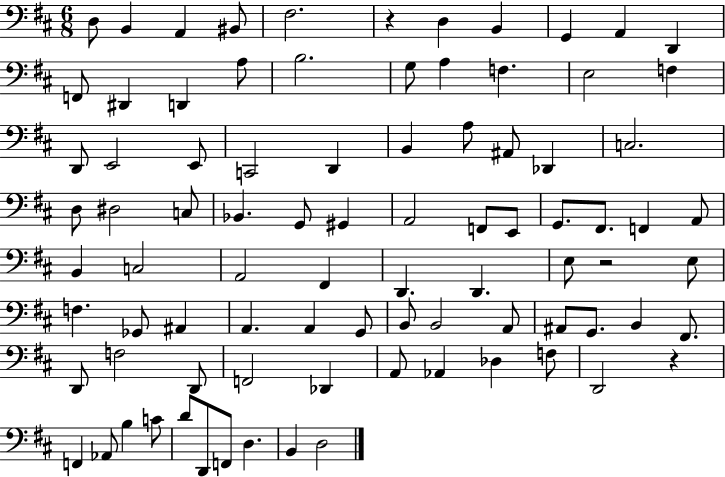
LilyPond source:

{
  \clef bass
  \numericTimeSignature
  \time 6/8
  \key d \major
  d8 b,4 a,4 bis,8 | fis2. | r4 d4 b,4 | g,4 a,4 d,4 | \break f,8 dis,4 d,4 a8 | b2. | g8 a4 f4. | e2 f4 | \break d,8 e,2 e,8 | c,2 d,4 | b,4 a8 ais,8 des,4 | c2. | \break d8 dis2 c8 | bes,4. g,8 gis,4 | a,2 f,8 e,8 | g,8. fis,8. f,4 a,8 | \break b,4 c2 | a,2 fis,4 | d,4. d,4. | e8 r2 e8 | \break f4. ges,8 ais,4 | a,4. a,4 g,8 | b,8 b,2 a,8 | ais,8 g,8. b,4 fis,8. | \break d,8 f2 d,8 | f,2 des,4 | a,8 aes,4 des4 f8 | d,2 r4 | \break f,4 aes,8 b4 c'8 | d'8 d,8 f,8 d4. | b,4 d2 | \bar "|."
}